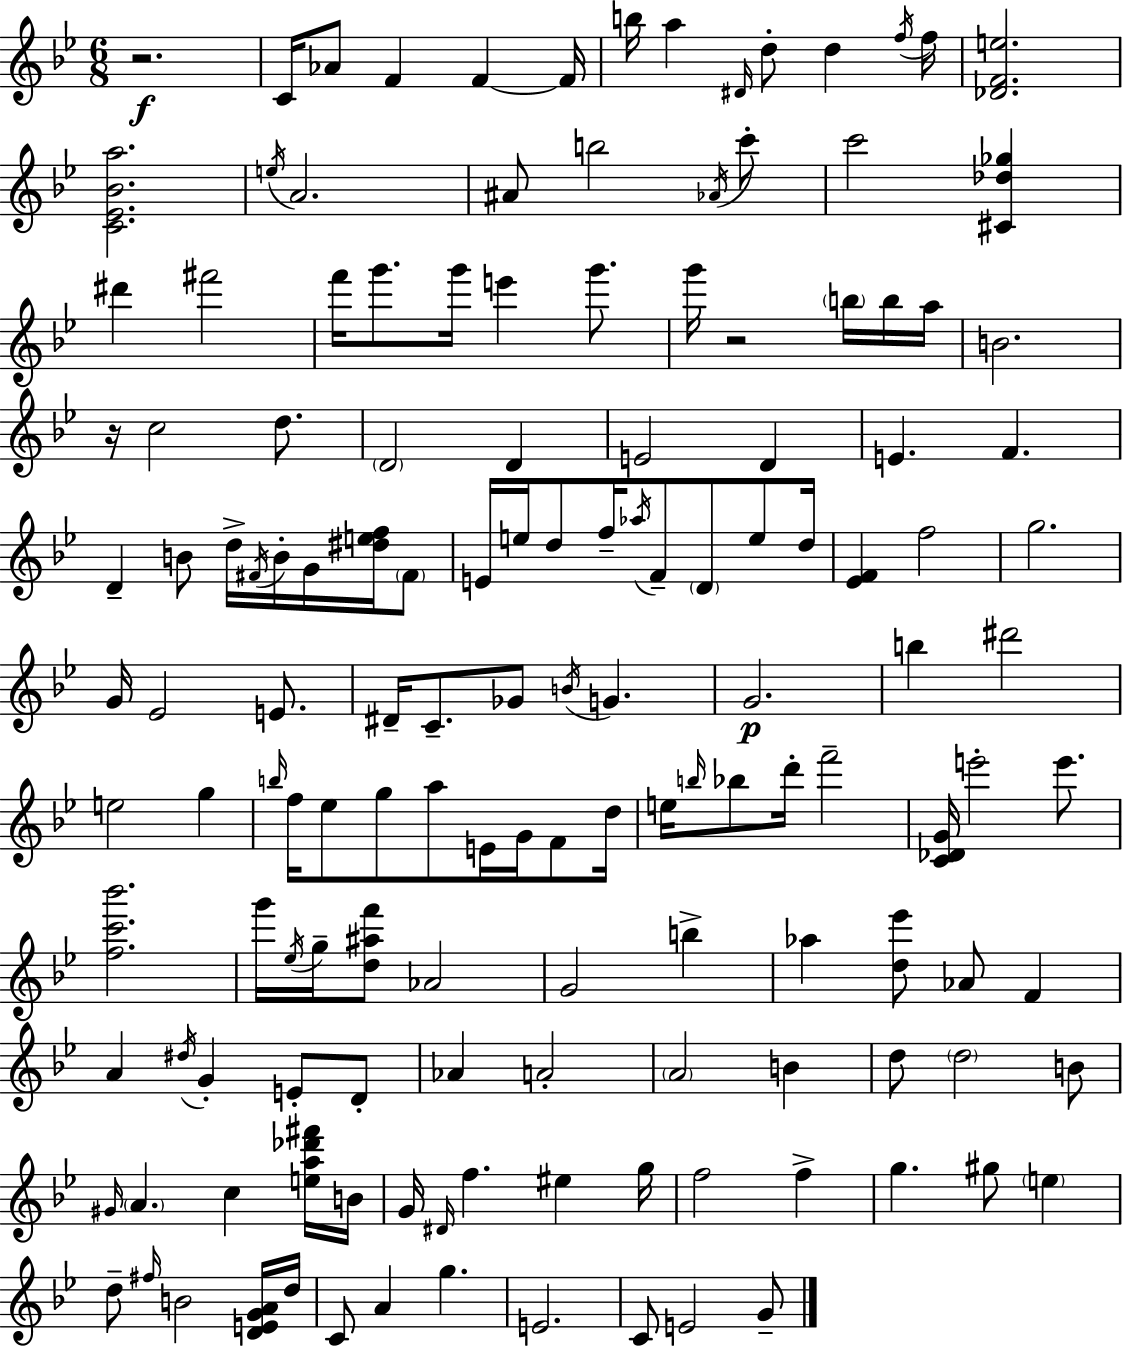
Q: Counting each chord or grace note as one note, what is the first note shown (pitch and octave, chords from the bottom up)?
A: C4